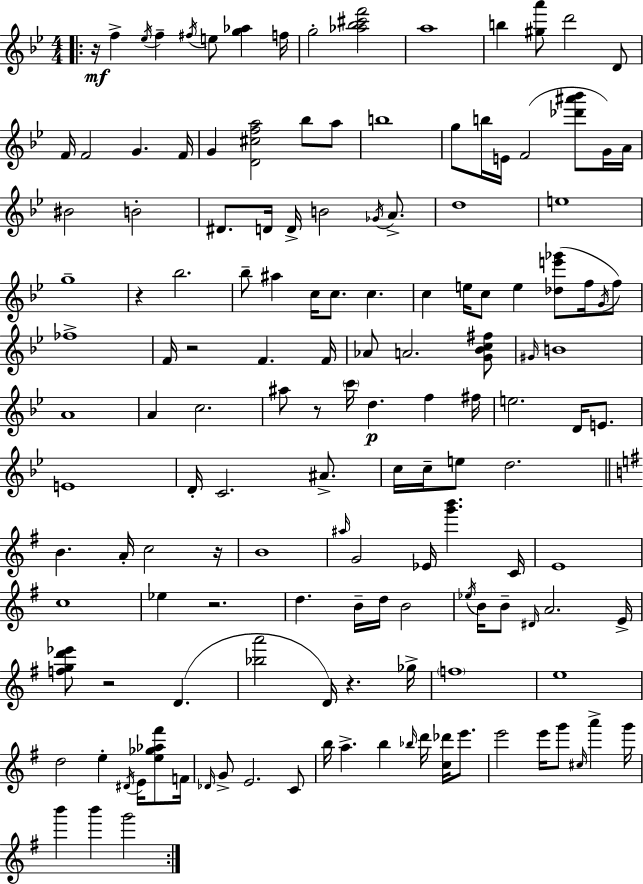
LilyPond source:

{
  \clef treble
  \numericTimeSignature
  \time 4/4
  \key bes \major
  \repeat volta 2 { \bar ".|:" r16\mf f''4-> \acciaccatura { ees''16 } f''4-- \acciaccatura { fis''16 } e''8 <g'' aes''>4 f''16 | g''2-. <aes'' bes'' cis''' f'''>2 | a''1 | b''4 <gis'' a'''>8 d'''2 d'8 | \break f'16 f'2 g'4. f'16 | g'4 <d' cis'' f'' a''>2 bes''8 a''8 | b''1 | g''8 b''16 e'16 f'2( <des''' ais''' bes'''>8 g'16) a'16 | \break bis'2 b'2-. | dis'8. d'16 d'16-> b'2 \acciaccatura { ges'16 } a'8.-> | d''1 | e''1 | \break g''1-- | r4 bes''2. | bes''8-- ais''4 c''16 c''8. c''4. | c''4 e''16 c''8 e''4 <des'' e''' ges'''>8( f''16 \acciaccatura { g'16 }) f''8 | \break fes''1-> | f'16 r2 f'4. f'16 | aes'8 a'2. <g' bes' c'' fis''>8 | \grace { gis'16 } b'1 | \break a'1 | a'4 c''2. | ais''8 r8 \parenthesize c'''16 d''4.\p f''4 fis''16 | e''2. d'16 e'8. | \break e'1 | d'16-. c'2. ais'8.-> | c''16 c''16-- e''8 d''2. | \bar "||" \break \key g \major b'4. a'16-. c''2 r16 | b'1 | \grace { ais''16 } g'2 ees'16 <g''' b'''>4. c'16 | e'1 | \break c''1 | ees''4 r2. | d''4. b'16-- d''16 b'2 | \acciaccatura { ees''16 } b'16 b'8-- \grace { dis'16 } a'2. e'16-> | \break <f'' g'' d''' ees'''>8 r2 d'4.( | <bes'' a'''>2 d'16) r4. ges''16-> | \parenthesize f''1 | e''1 | \break d''2 e''4-. \acciaccatura { dis'16 } e'16 <e'' ges'' aes'' fis'''>8 f'16 | \grace { des'16 } g'8-> e'2. c'8 | b''16 a''4.-> b''4 \grace { bes''16 } d'''16 <c'' des'''>16 e'''8. | e'''2 e'''16 g'''8 \grace { cis''16 } a'''4-> g'''16 | \break b'''4 b'''4 g'''2 | }
}